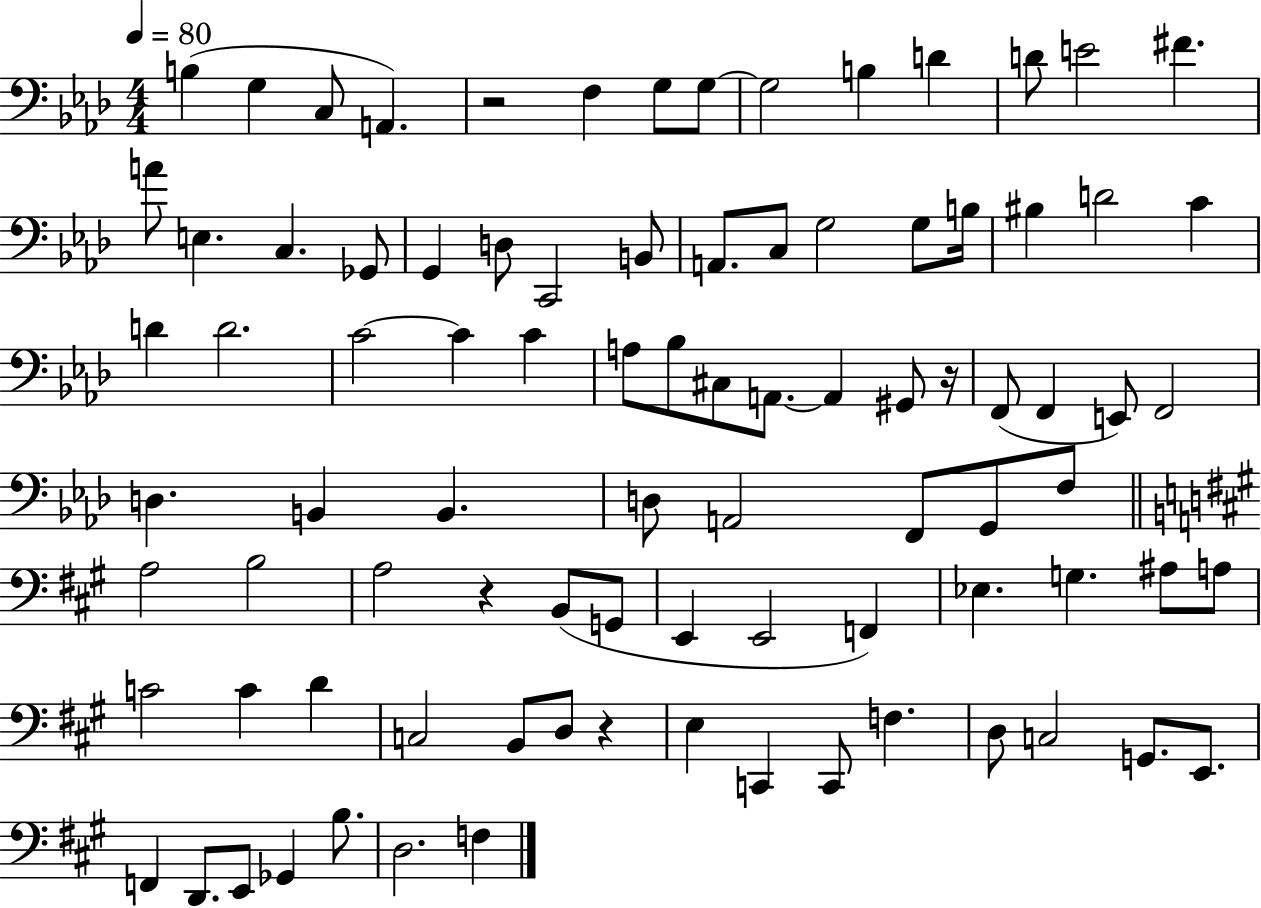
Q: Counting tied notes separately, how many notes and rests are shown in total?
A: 89